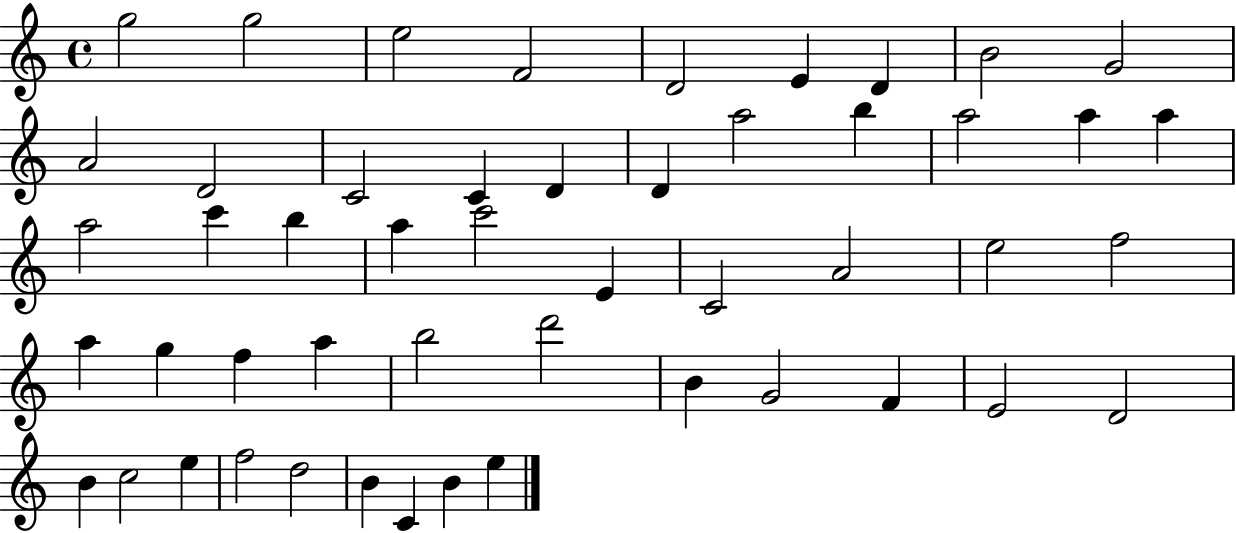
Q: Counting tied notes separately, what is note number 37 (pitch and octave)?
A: B4